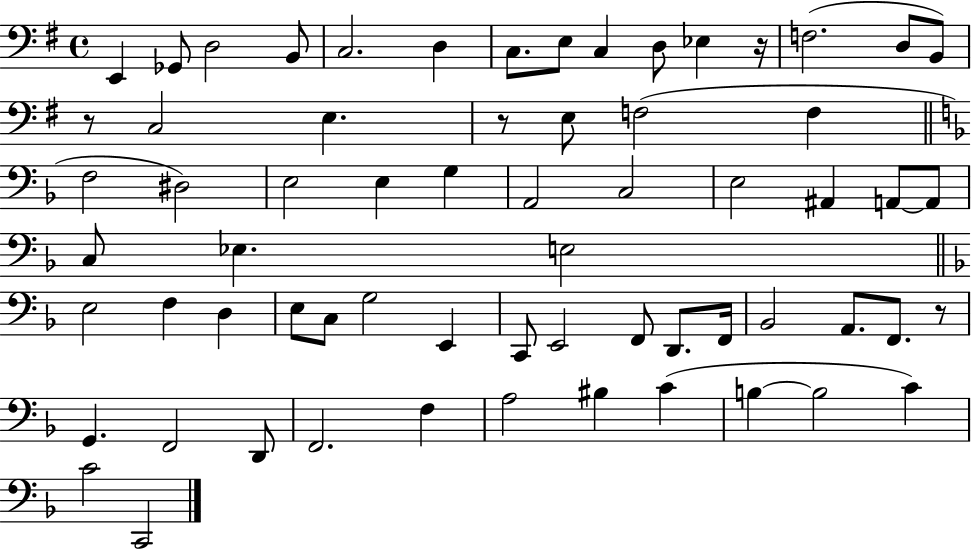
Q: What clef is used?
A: bass